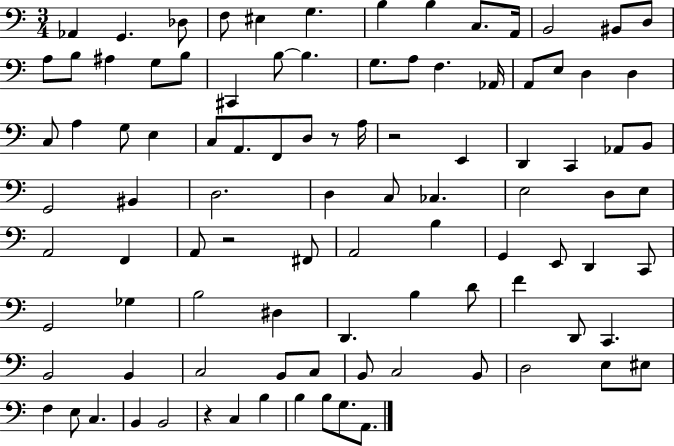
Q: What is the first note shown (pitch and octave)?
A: Ab2